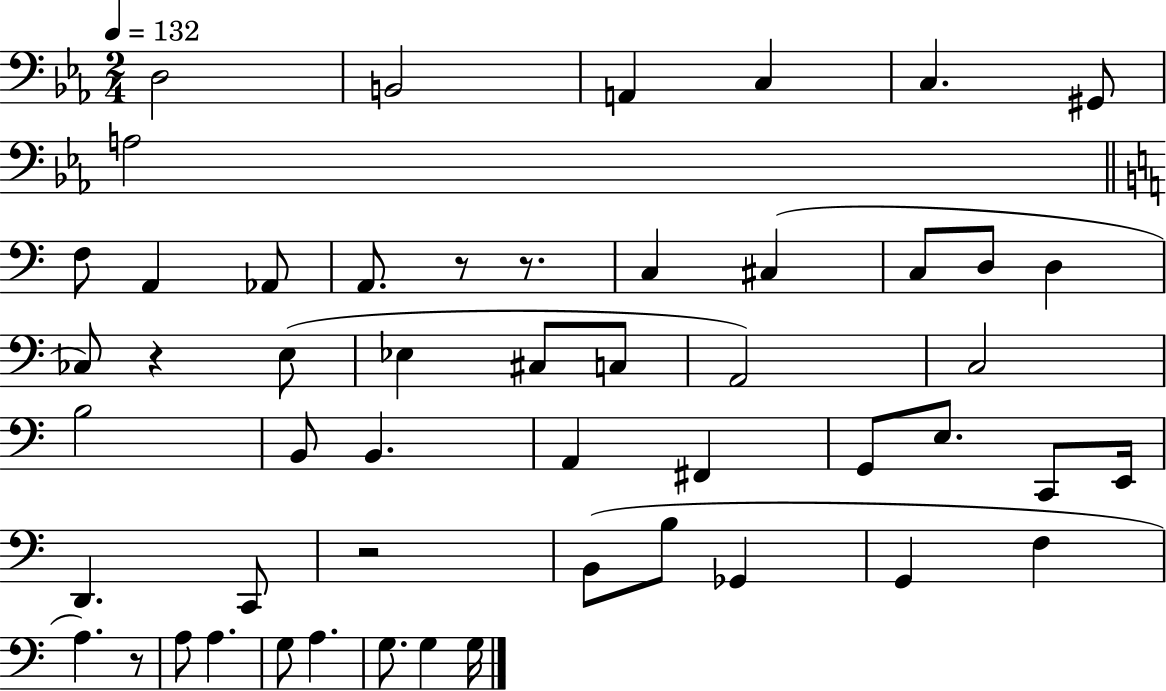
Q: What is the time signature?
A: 2/4